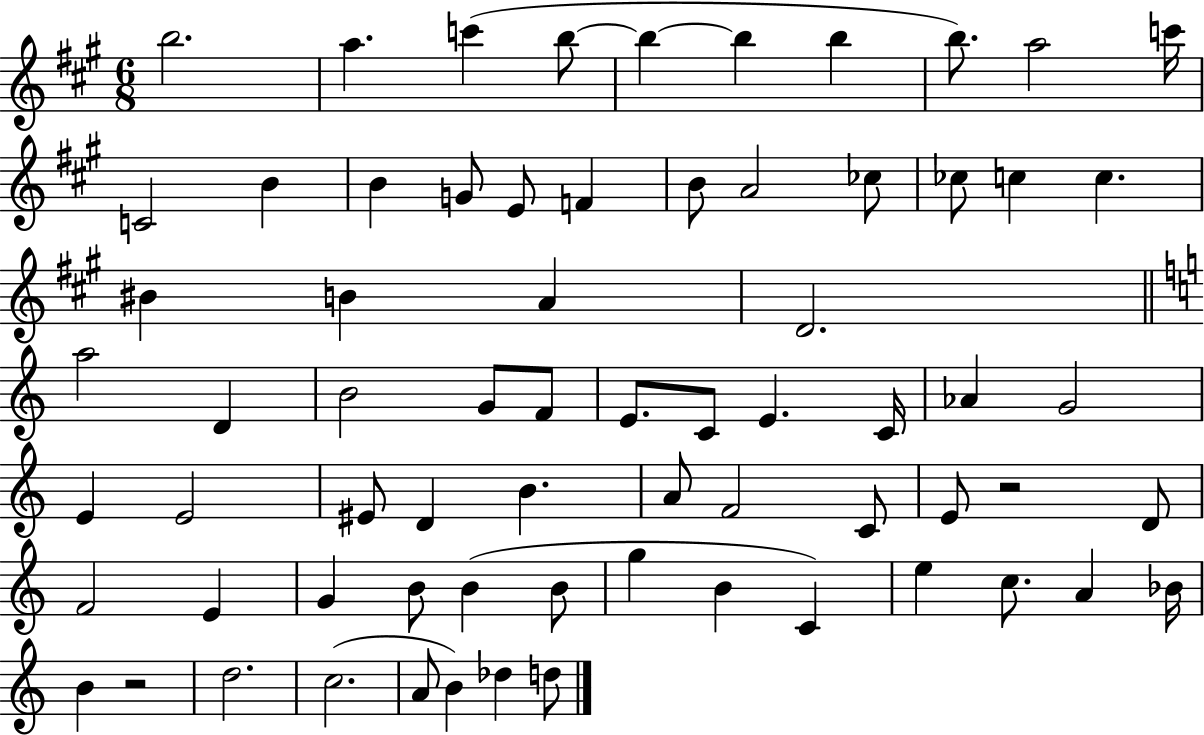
{
  \clef treble
  \numericTimeSignature
  \time 6/8
  \key a \major
  b''2. | a''4. c'''4( b''8~ | b''4~ b''4 b''4 | b''8.) a''2 c'''16 | \break c'2 b'4 | b'4 g'8 e'8 f'4 | b'8 a'2 ces''8 | ces''8 c''4 c''4. | \break bis'4 b'4 a'4 | d'2. | \bar "||" \break \key c \major a''2 d'4 | b'2 g'8 f'8 | e'8. c'8 e'4. c'16 | aes'4 g'2 | \break e'4 e'2 | eis'8 d'4 b'4. | a'8 f'2 c'8 | e'8 r2 d'8 | \break f'2 e'4 | g'4 b'8 b'4( b'8 | g''4 b'4 c'4) | e''4 c''8. a'4 bes'16 | \break b'4 r2 | d''2. | c''2.( | a'8 b'4) des''4 d''8 | \break \bar "|."
}